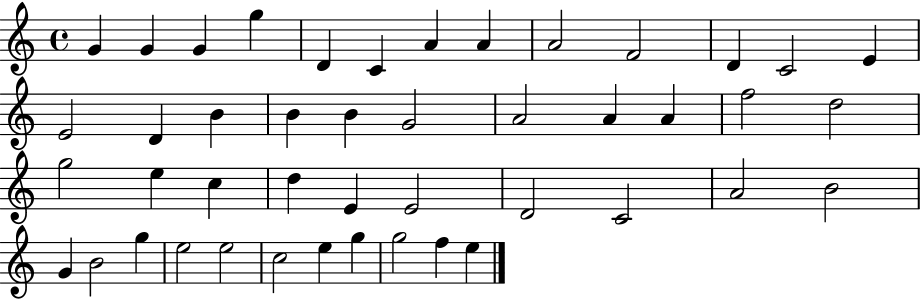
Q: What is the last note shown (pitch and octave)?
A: E5